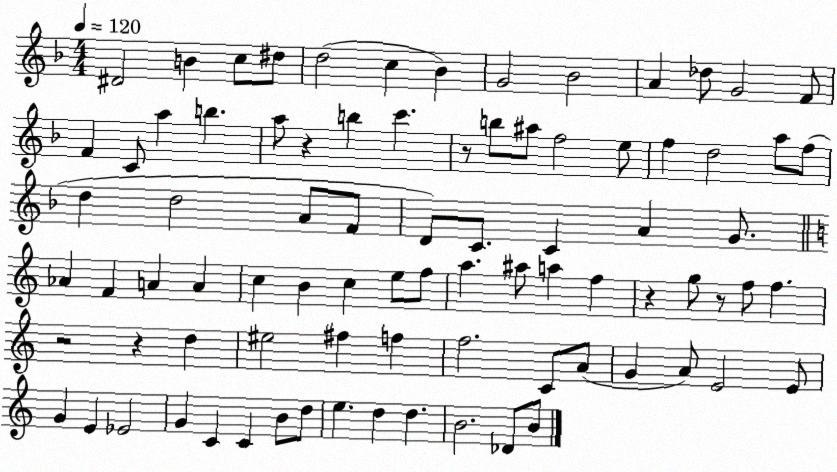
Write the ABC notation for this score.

X:1
T:
M:4/4
L:1/8
Q:1/4=120
K:F
^D4 =B2 c ^d | (d4 c2 B2) | G4 B4 | A2 _d G4 F |
F2 C a2 =b3 | a z2 =b2 c'3 | z =b ^a f4 e | f2 d4 a (f |
d2 d4 A F | D) C3/2 C2 A2 G3/2 ||
K:C
_A2 F2 =A2 =A2 | c2 B2 c2 e f | a3 ^a =a2 f2 | z2 g z f f3 |
z4 z2 d2 | ^e4 ^f2 =f2 | f6 C (A | G2 A) E4 E |
G2 E2 _E4 | G2 C2 C2 B d | e3 d2 d3 | B6 _D B |]